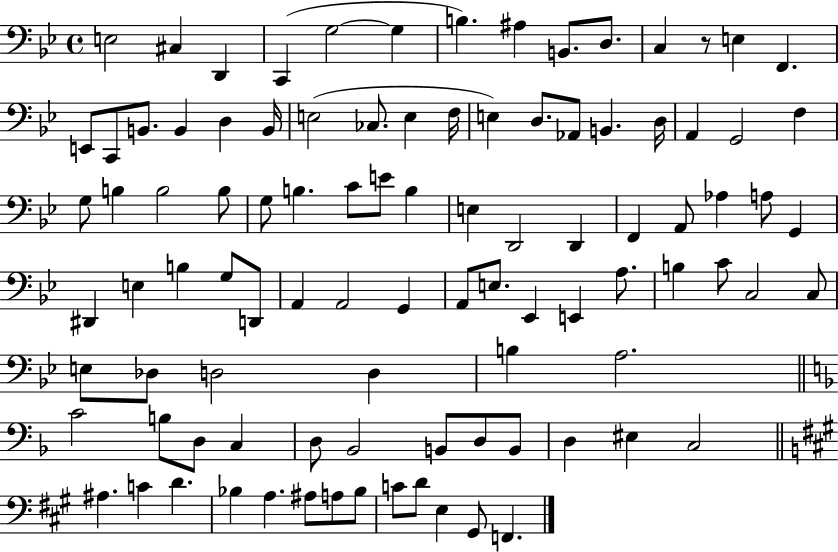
{
  \clef bass
  \time 4/4
  \defaultTimeSignature
  \key bes \major
  e2 cis4 d,4 | c,4( g2~ g4 | b4.) ais4 b,8. d8. | c4 r8 e4 f,4. | \break e,8 c,8 b,8. b,4 d4 b,16 | e2( ces8. e4 f16 | e4) d8. aes,8 b,4. d16 | a,4 g,2 f4 | \break g8 b4 b2 b8 | g8 b4. c'8 e'8 b4 | e4 d,2 d,4 | f,4 a,8 aes4 a8 g,4 | \break dis,4 e4 b4 g8 d,8 | a,4 a,2 g,4 | a,8 e8. ees,4 e,4 a8. | b4 c'8 c2 c8 | \break e8 des8 d2 d4 | b4 a2. | \bar "||" \break \key f \major c'2 b8 d8 c4 | d8 bes,2 b,8 d8 b,8 | d4 eis4 c2 | \bar "||" \break \key a \major ais4. c'4 d'4. | bes4 a4. ais8 a8 bes8 | c'8 d'8 e4 gis,8 f,4. | \bar "|."
}